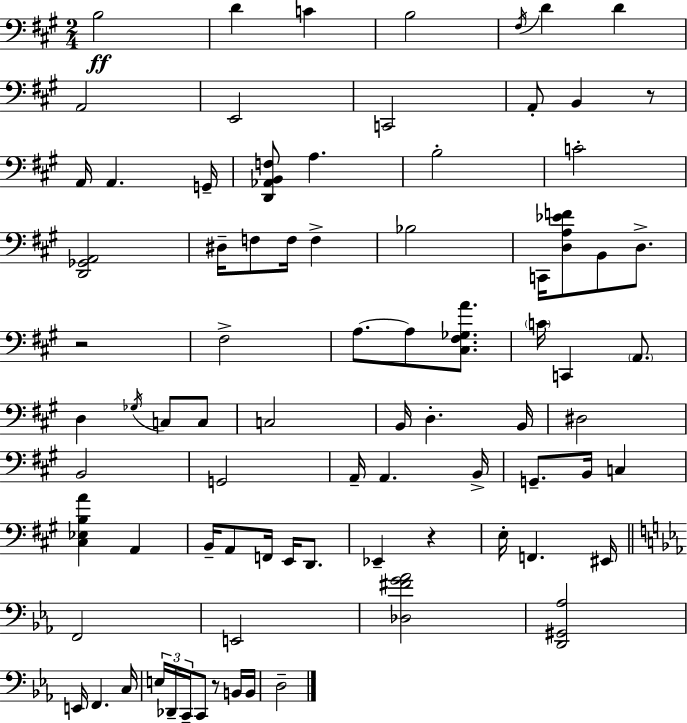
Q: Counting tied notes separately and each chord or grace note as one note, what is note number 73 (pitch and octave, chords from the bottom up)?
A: Db2